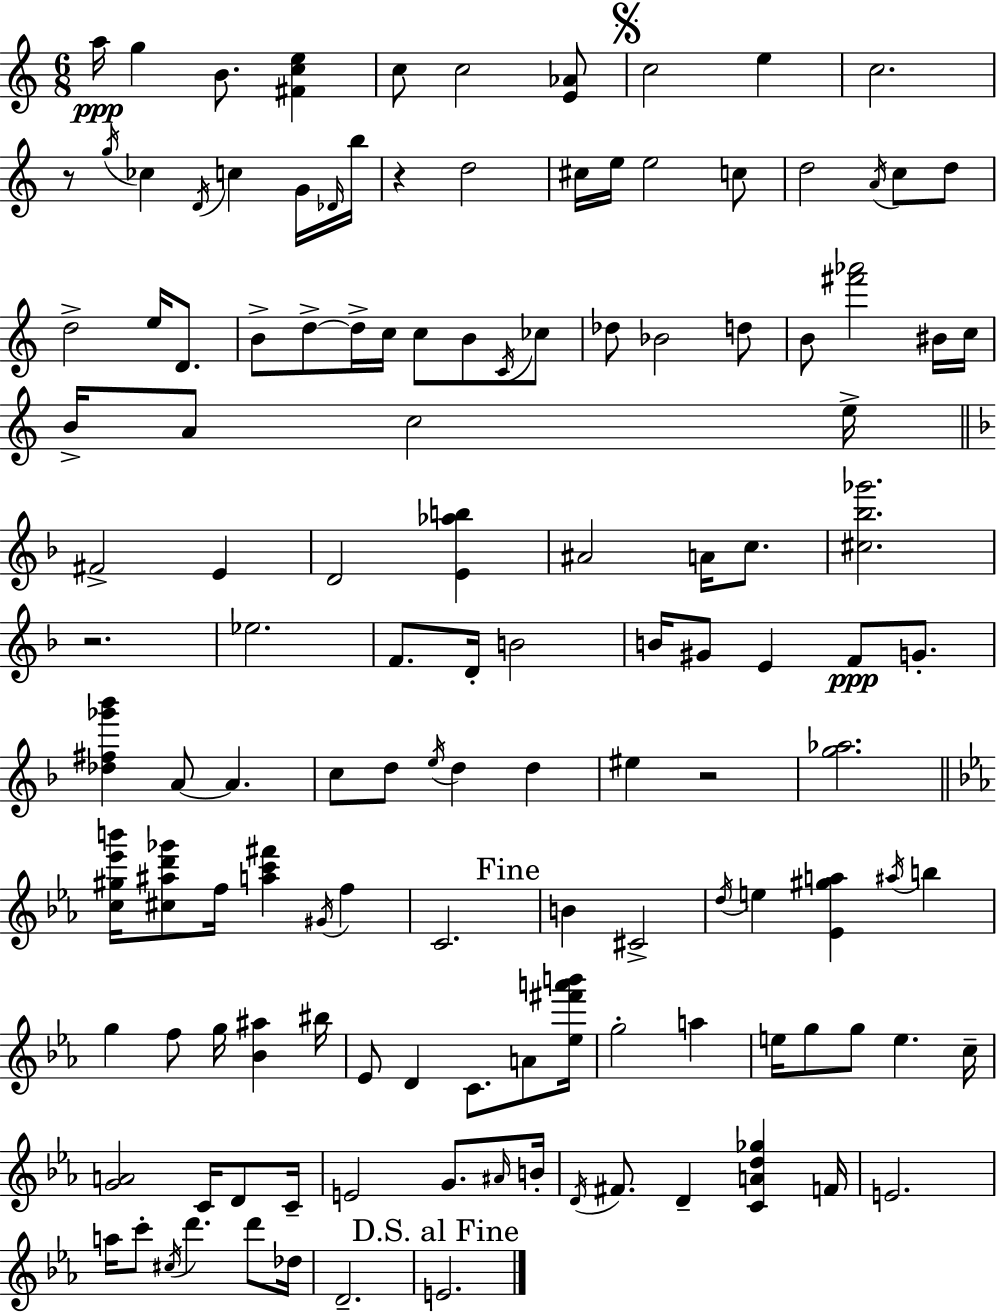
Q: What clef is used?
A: treble